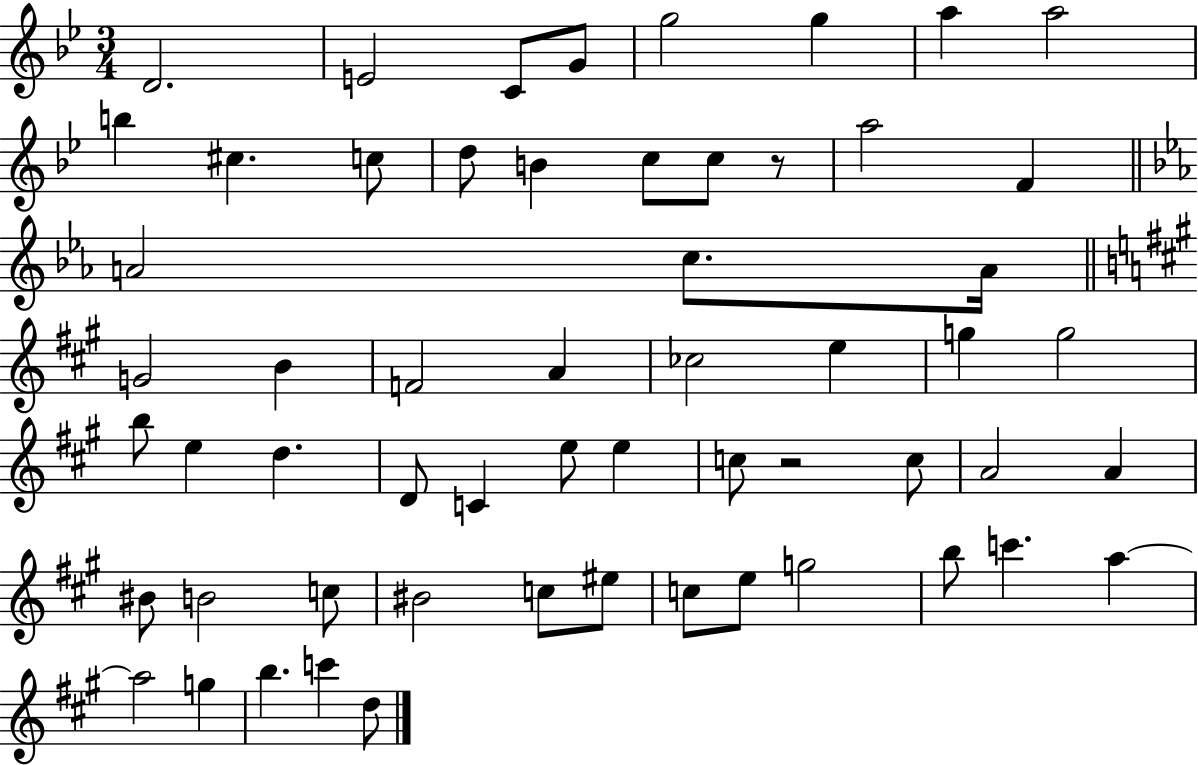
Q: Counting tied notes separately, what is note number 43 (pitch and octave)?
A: B#4